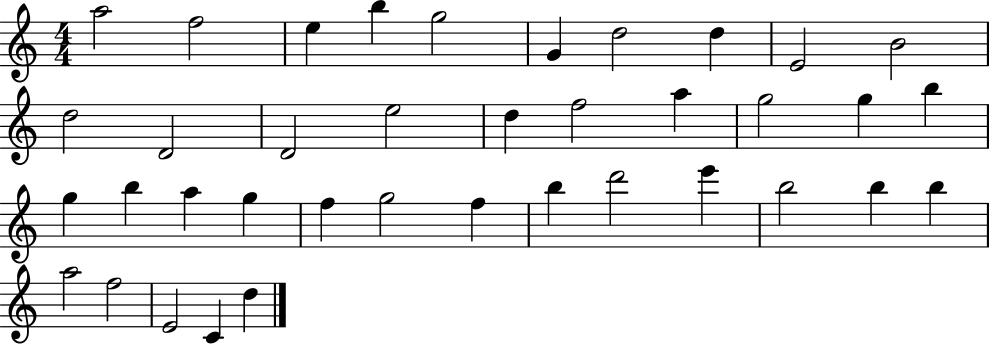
A5/h F5/h E5/q B5/q G5/h G4/q D5/h D5/q E4/h B4/h D5/h D4/h D4/h E5/h D5/q F5/h A5/q G5/h G5/q B5/q G5/q B5/q A5/q G5/q F5/q G5/h F5/q B5/q D6/h E6/q B5/h B5/q B5/q A5/h F5/h E4/h C4/q D5/q